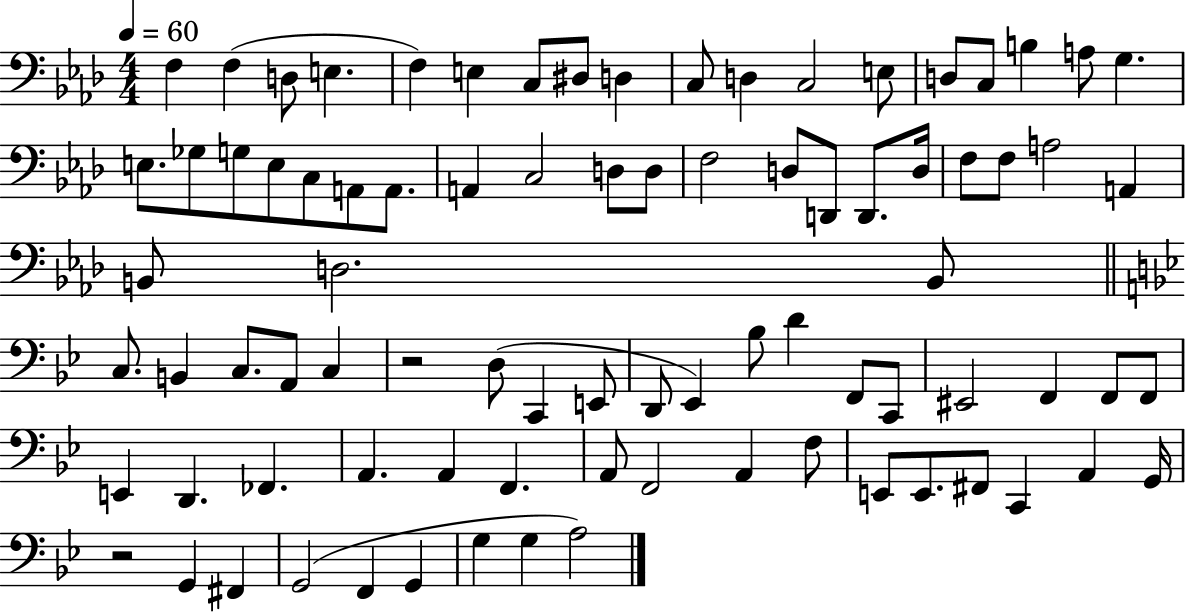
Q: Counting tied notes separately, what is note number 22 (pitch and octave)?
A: E3